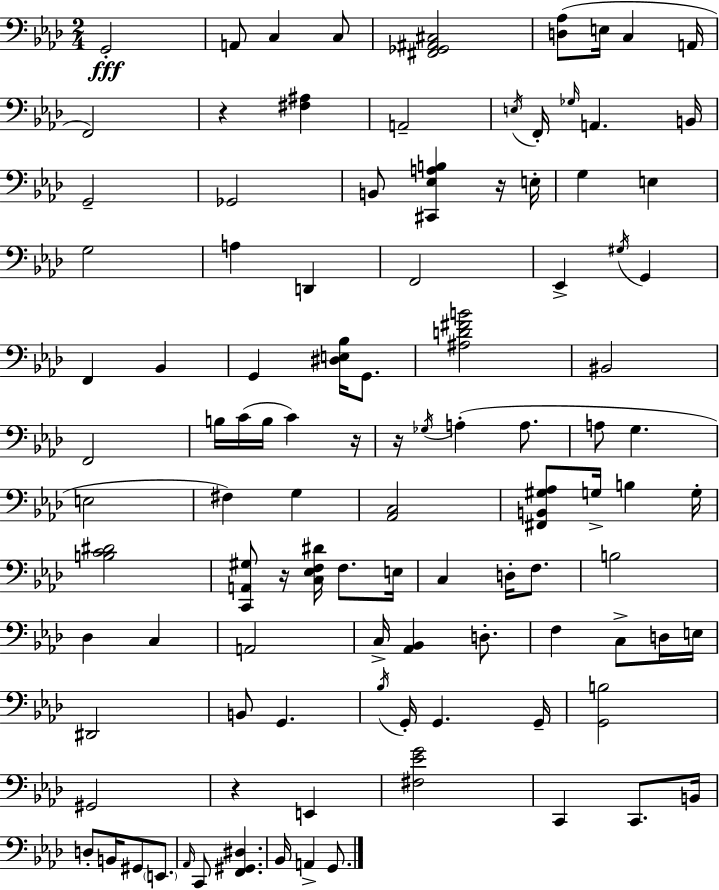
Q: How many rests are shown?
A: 6